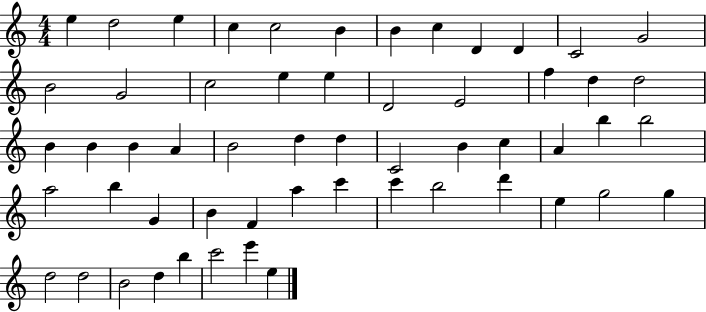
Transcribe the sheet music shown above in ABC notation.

X:1
T:
M:4/4
L:1/8
K:C
e2 d4 e2 | c2 c4 B2 | B2 c2 D2 D2 | C4 G4 |
B4 G4 | c4 e2 e2 | D4 E4 | f2 d2 d4 |
B2 B2 B2 A2 | B4 d2 d2 | C4 B2 c2 | A2 b2 b4 |
a4 b2 G2 | B2 F2 a2 c'2 | c'2 b4 d'2 | e2 g4 g2 |
d4 d4 | B4 d2 b2 | c'4 e'2 e2 |]